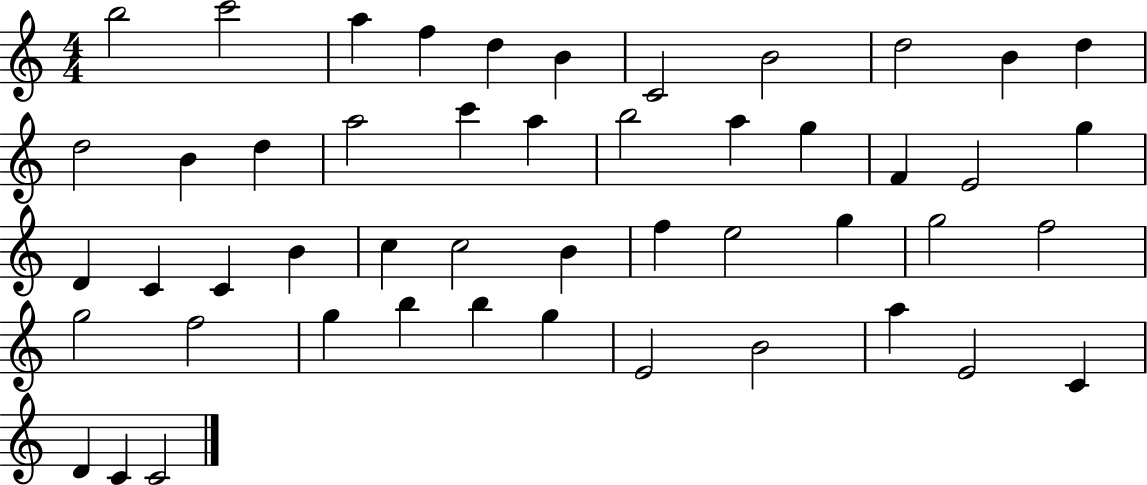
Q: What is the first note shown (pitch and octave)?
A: B5